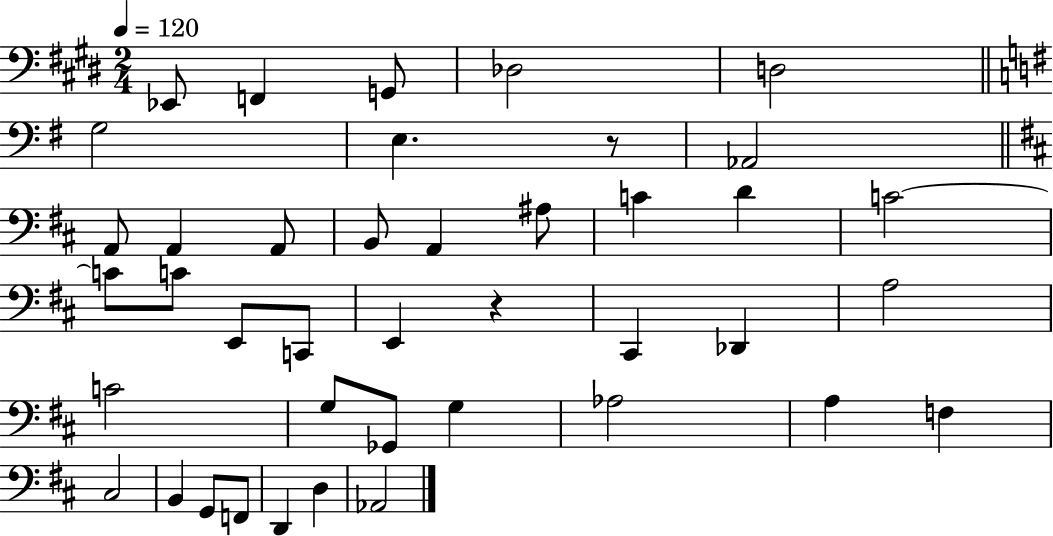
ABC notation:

X:1
T:
M:2/4
L:1/8
Q:1/4=120
K:E clef=bass
_E,, =F,,2 =G,, | _D,4 | =D,4 ||
K:G clef=bass
G,4 | E,3 z | _A,,4 ||
K:D clef=bass
A,, A,,2 A,, | B,, A,,2 ^A, | =C2 D2 | =C4- |
=C =C E,, =C,, | E,,2 z2 | C,,2 _D,,2 | A,4 |
=C4 | G, _G,, =G,2 | _A,4 | A,2 =F,2 |
C,4 | B,,2 G,, =F,, | D,,2 D,2 | _A,,4 |]